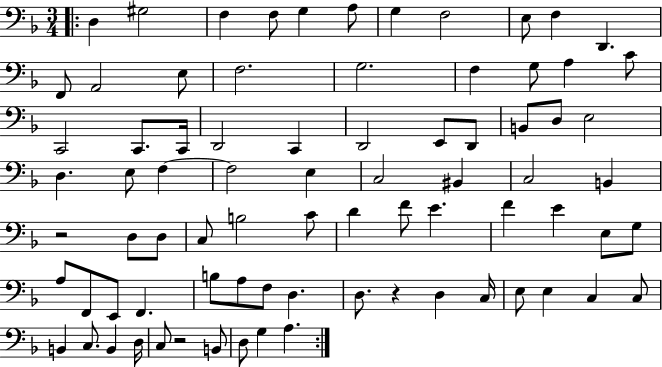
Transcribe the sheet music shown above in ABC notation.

X:1
T:
M:3/4
L:1/8
K:F clef=bass
|: D,2 ^G,4 | F,2 F, G,2 A, | G,2 F,4 | E, F,2 D,,3 |
F,, A,,4 E, | F,6 | G,6 | F,2 G, A,2 C |
C,,4 C,,3/2 C,,/2 | D,,4 C,,2 | D,,4 E,, D,, | =B,, D, E,4 |
D,3 E, F,2- | F,4 E,2 | C,4 ^B,,2 | C,4 =B,,2 |
z4 D, D, | C, =B,4 C | D2 F E3 | F2 E2 E, G, |
A, F,, E,, F,,3 | =B, A, F, D,3 | D,3/2 z2 D,2 C,/2 | E, E,2 C,2 C, |
=B,,2 C,3/2 =B,,2 D,/2 | C, z4 =B,, | D, G,2 A,3 :|